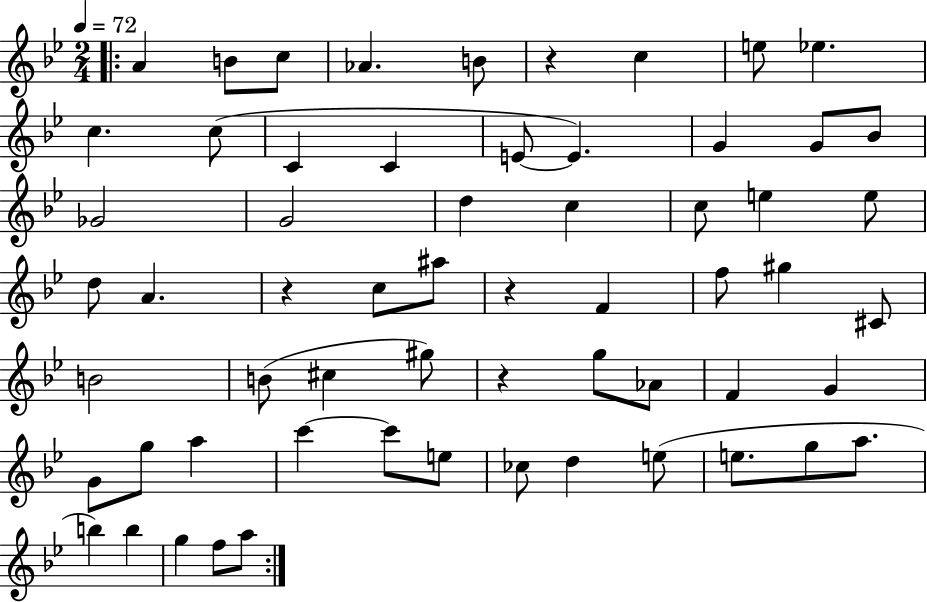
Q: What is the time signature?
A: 2/4